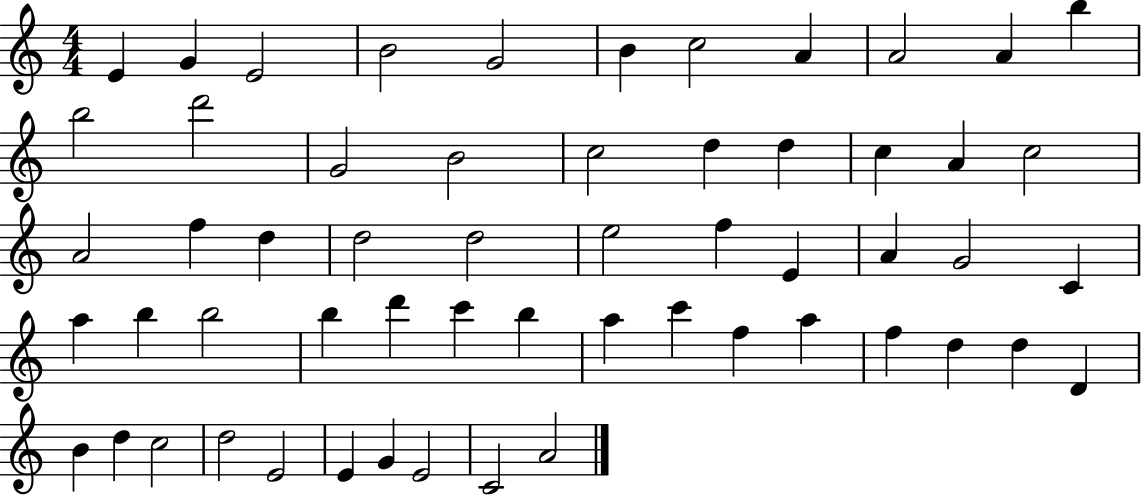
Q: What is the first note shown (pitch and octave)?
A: E4